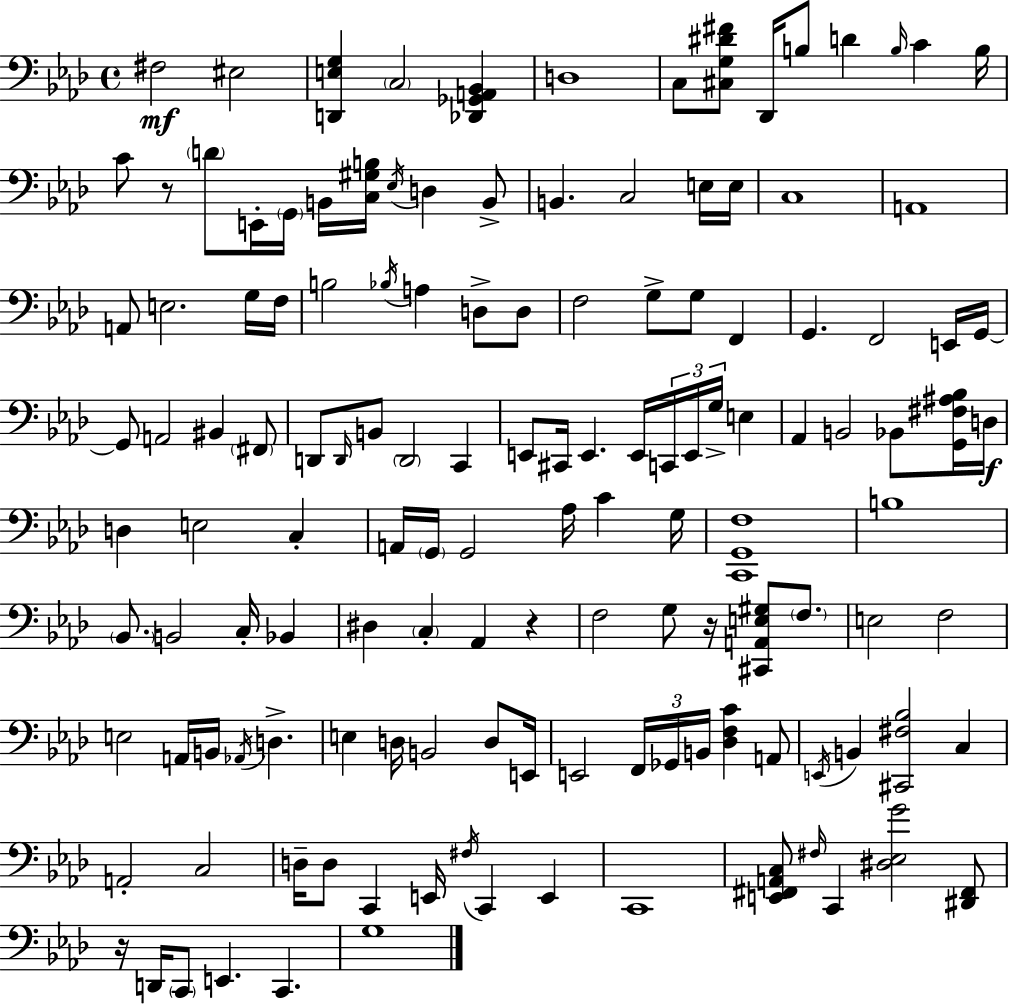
F#3/h E#3/h [D2,E3,G3]/q C3/h [Db2,Gb2,A2,Bb2]/q D3/w C3/e [C#3,G3,D#4,F#4]/e Db2/s B3/e D4/q {B3/s} C4/q B3/s C4/e R/e D4/e E2/s G2/s B2/s [C3,G#3,B3]/s {Eb3/s} D3/q B2/e B2/q. C3/h E3/s E3/s C3/w A2/w A2/e E3/h. G3/s F3/s B3/h {Bb3/s} A3/q D3/e D3/e F3/h G3/e G3/e F2/q G2/q. F2/h E2/s G2/s G2/e A2/h B#2/q F#2/e D2/e {D2/s} B2/e D2/h C2/q E2/e C#2/s E2/q. E2/s 3(C2/s E2/s G3/s) E3/q Ab2/q B2/h Bb2/e [G2,F#3,A#3,Bb3]/s D3/s D3/q E3/h C3/q A2/s G2/s G2/h Ab3/s C4/q G3/s [C2,G2,F3]/w B3/w Bb2/e. B2/h C3/s Bb2/q D#3/q C3/q Ab2/q R/q F3/h G3/e R/s [C#2,A2,E3,G#3]/e F3/e. E3/h F3/h E3/h A2/s B2/s {Ab2/s} D3/q. E3/q D3/s B2/h D3/e E2/s E2/h 3(F2/s Gb2/s B2/s) [Db3,F3,C4]/q A2/e {E2/s} B2/q [C#2,F#3,Bb3]/h C3/q A2/h C3/h D3/s D3/e C2/q E2/s {F#3/s} C2/q E2/q C2/w [E2,F#2,A2,C3]/e {F#3/s} C2/q [D#3,Eb3,G4]/h [D#2,F#2]/e R/s D2/s C2/e E2/q. C2/q. G3/w